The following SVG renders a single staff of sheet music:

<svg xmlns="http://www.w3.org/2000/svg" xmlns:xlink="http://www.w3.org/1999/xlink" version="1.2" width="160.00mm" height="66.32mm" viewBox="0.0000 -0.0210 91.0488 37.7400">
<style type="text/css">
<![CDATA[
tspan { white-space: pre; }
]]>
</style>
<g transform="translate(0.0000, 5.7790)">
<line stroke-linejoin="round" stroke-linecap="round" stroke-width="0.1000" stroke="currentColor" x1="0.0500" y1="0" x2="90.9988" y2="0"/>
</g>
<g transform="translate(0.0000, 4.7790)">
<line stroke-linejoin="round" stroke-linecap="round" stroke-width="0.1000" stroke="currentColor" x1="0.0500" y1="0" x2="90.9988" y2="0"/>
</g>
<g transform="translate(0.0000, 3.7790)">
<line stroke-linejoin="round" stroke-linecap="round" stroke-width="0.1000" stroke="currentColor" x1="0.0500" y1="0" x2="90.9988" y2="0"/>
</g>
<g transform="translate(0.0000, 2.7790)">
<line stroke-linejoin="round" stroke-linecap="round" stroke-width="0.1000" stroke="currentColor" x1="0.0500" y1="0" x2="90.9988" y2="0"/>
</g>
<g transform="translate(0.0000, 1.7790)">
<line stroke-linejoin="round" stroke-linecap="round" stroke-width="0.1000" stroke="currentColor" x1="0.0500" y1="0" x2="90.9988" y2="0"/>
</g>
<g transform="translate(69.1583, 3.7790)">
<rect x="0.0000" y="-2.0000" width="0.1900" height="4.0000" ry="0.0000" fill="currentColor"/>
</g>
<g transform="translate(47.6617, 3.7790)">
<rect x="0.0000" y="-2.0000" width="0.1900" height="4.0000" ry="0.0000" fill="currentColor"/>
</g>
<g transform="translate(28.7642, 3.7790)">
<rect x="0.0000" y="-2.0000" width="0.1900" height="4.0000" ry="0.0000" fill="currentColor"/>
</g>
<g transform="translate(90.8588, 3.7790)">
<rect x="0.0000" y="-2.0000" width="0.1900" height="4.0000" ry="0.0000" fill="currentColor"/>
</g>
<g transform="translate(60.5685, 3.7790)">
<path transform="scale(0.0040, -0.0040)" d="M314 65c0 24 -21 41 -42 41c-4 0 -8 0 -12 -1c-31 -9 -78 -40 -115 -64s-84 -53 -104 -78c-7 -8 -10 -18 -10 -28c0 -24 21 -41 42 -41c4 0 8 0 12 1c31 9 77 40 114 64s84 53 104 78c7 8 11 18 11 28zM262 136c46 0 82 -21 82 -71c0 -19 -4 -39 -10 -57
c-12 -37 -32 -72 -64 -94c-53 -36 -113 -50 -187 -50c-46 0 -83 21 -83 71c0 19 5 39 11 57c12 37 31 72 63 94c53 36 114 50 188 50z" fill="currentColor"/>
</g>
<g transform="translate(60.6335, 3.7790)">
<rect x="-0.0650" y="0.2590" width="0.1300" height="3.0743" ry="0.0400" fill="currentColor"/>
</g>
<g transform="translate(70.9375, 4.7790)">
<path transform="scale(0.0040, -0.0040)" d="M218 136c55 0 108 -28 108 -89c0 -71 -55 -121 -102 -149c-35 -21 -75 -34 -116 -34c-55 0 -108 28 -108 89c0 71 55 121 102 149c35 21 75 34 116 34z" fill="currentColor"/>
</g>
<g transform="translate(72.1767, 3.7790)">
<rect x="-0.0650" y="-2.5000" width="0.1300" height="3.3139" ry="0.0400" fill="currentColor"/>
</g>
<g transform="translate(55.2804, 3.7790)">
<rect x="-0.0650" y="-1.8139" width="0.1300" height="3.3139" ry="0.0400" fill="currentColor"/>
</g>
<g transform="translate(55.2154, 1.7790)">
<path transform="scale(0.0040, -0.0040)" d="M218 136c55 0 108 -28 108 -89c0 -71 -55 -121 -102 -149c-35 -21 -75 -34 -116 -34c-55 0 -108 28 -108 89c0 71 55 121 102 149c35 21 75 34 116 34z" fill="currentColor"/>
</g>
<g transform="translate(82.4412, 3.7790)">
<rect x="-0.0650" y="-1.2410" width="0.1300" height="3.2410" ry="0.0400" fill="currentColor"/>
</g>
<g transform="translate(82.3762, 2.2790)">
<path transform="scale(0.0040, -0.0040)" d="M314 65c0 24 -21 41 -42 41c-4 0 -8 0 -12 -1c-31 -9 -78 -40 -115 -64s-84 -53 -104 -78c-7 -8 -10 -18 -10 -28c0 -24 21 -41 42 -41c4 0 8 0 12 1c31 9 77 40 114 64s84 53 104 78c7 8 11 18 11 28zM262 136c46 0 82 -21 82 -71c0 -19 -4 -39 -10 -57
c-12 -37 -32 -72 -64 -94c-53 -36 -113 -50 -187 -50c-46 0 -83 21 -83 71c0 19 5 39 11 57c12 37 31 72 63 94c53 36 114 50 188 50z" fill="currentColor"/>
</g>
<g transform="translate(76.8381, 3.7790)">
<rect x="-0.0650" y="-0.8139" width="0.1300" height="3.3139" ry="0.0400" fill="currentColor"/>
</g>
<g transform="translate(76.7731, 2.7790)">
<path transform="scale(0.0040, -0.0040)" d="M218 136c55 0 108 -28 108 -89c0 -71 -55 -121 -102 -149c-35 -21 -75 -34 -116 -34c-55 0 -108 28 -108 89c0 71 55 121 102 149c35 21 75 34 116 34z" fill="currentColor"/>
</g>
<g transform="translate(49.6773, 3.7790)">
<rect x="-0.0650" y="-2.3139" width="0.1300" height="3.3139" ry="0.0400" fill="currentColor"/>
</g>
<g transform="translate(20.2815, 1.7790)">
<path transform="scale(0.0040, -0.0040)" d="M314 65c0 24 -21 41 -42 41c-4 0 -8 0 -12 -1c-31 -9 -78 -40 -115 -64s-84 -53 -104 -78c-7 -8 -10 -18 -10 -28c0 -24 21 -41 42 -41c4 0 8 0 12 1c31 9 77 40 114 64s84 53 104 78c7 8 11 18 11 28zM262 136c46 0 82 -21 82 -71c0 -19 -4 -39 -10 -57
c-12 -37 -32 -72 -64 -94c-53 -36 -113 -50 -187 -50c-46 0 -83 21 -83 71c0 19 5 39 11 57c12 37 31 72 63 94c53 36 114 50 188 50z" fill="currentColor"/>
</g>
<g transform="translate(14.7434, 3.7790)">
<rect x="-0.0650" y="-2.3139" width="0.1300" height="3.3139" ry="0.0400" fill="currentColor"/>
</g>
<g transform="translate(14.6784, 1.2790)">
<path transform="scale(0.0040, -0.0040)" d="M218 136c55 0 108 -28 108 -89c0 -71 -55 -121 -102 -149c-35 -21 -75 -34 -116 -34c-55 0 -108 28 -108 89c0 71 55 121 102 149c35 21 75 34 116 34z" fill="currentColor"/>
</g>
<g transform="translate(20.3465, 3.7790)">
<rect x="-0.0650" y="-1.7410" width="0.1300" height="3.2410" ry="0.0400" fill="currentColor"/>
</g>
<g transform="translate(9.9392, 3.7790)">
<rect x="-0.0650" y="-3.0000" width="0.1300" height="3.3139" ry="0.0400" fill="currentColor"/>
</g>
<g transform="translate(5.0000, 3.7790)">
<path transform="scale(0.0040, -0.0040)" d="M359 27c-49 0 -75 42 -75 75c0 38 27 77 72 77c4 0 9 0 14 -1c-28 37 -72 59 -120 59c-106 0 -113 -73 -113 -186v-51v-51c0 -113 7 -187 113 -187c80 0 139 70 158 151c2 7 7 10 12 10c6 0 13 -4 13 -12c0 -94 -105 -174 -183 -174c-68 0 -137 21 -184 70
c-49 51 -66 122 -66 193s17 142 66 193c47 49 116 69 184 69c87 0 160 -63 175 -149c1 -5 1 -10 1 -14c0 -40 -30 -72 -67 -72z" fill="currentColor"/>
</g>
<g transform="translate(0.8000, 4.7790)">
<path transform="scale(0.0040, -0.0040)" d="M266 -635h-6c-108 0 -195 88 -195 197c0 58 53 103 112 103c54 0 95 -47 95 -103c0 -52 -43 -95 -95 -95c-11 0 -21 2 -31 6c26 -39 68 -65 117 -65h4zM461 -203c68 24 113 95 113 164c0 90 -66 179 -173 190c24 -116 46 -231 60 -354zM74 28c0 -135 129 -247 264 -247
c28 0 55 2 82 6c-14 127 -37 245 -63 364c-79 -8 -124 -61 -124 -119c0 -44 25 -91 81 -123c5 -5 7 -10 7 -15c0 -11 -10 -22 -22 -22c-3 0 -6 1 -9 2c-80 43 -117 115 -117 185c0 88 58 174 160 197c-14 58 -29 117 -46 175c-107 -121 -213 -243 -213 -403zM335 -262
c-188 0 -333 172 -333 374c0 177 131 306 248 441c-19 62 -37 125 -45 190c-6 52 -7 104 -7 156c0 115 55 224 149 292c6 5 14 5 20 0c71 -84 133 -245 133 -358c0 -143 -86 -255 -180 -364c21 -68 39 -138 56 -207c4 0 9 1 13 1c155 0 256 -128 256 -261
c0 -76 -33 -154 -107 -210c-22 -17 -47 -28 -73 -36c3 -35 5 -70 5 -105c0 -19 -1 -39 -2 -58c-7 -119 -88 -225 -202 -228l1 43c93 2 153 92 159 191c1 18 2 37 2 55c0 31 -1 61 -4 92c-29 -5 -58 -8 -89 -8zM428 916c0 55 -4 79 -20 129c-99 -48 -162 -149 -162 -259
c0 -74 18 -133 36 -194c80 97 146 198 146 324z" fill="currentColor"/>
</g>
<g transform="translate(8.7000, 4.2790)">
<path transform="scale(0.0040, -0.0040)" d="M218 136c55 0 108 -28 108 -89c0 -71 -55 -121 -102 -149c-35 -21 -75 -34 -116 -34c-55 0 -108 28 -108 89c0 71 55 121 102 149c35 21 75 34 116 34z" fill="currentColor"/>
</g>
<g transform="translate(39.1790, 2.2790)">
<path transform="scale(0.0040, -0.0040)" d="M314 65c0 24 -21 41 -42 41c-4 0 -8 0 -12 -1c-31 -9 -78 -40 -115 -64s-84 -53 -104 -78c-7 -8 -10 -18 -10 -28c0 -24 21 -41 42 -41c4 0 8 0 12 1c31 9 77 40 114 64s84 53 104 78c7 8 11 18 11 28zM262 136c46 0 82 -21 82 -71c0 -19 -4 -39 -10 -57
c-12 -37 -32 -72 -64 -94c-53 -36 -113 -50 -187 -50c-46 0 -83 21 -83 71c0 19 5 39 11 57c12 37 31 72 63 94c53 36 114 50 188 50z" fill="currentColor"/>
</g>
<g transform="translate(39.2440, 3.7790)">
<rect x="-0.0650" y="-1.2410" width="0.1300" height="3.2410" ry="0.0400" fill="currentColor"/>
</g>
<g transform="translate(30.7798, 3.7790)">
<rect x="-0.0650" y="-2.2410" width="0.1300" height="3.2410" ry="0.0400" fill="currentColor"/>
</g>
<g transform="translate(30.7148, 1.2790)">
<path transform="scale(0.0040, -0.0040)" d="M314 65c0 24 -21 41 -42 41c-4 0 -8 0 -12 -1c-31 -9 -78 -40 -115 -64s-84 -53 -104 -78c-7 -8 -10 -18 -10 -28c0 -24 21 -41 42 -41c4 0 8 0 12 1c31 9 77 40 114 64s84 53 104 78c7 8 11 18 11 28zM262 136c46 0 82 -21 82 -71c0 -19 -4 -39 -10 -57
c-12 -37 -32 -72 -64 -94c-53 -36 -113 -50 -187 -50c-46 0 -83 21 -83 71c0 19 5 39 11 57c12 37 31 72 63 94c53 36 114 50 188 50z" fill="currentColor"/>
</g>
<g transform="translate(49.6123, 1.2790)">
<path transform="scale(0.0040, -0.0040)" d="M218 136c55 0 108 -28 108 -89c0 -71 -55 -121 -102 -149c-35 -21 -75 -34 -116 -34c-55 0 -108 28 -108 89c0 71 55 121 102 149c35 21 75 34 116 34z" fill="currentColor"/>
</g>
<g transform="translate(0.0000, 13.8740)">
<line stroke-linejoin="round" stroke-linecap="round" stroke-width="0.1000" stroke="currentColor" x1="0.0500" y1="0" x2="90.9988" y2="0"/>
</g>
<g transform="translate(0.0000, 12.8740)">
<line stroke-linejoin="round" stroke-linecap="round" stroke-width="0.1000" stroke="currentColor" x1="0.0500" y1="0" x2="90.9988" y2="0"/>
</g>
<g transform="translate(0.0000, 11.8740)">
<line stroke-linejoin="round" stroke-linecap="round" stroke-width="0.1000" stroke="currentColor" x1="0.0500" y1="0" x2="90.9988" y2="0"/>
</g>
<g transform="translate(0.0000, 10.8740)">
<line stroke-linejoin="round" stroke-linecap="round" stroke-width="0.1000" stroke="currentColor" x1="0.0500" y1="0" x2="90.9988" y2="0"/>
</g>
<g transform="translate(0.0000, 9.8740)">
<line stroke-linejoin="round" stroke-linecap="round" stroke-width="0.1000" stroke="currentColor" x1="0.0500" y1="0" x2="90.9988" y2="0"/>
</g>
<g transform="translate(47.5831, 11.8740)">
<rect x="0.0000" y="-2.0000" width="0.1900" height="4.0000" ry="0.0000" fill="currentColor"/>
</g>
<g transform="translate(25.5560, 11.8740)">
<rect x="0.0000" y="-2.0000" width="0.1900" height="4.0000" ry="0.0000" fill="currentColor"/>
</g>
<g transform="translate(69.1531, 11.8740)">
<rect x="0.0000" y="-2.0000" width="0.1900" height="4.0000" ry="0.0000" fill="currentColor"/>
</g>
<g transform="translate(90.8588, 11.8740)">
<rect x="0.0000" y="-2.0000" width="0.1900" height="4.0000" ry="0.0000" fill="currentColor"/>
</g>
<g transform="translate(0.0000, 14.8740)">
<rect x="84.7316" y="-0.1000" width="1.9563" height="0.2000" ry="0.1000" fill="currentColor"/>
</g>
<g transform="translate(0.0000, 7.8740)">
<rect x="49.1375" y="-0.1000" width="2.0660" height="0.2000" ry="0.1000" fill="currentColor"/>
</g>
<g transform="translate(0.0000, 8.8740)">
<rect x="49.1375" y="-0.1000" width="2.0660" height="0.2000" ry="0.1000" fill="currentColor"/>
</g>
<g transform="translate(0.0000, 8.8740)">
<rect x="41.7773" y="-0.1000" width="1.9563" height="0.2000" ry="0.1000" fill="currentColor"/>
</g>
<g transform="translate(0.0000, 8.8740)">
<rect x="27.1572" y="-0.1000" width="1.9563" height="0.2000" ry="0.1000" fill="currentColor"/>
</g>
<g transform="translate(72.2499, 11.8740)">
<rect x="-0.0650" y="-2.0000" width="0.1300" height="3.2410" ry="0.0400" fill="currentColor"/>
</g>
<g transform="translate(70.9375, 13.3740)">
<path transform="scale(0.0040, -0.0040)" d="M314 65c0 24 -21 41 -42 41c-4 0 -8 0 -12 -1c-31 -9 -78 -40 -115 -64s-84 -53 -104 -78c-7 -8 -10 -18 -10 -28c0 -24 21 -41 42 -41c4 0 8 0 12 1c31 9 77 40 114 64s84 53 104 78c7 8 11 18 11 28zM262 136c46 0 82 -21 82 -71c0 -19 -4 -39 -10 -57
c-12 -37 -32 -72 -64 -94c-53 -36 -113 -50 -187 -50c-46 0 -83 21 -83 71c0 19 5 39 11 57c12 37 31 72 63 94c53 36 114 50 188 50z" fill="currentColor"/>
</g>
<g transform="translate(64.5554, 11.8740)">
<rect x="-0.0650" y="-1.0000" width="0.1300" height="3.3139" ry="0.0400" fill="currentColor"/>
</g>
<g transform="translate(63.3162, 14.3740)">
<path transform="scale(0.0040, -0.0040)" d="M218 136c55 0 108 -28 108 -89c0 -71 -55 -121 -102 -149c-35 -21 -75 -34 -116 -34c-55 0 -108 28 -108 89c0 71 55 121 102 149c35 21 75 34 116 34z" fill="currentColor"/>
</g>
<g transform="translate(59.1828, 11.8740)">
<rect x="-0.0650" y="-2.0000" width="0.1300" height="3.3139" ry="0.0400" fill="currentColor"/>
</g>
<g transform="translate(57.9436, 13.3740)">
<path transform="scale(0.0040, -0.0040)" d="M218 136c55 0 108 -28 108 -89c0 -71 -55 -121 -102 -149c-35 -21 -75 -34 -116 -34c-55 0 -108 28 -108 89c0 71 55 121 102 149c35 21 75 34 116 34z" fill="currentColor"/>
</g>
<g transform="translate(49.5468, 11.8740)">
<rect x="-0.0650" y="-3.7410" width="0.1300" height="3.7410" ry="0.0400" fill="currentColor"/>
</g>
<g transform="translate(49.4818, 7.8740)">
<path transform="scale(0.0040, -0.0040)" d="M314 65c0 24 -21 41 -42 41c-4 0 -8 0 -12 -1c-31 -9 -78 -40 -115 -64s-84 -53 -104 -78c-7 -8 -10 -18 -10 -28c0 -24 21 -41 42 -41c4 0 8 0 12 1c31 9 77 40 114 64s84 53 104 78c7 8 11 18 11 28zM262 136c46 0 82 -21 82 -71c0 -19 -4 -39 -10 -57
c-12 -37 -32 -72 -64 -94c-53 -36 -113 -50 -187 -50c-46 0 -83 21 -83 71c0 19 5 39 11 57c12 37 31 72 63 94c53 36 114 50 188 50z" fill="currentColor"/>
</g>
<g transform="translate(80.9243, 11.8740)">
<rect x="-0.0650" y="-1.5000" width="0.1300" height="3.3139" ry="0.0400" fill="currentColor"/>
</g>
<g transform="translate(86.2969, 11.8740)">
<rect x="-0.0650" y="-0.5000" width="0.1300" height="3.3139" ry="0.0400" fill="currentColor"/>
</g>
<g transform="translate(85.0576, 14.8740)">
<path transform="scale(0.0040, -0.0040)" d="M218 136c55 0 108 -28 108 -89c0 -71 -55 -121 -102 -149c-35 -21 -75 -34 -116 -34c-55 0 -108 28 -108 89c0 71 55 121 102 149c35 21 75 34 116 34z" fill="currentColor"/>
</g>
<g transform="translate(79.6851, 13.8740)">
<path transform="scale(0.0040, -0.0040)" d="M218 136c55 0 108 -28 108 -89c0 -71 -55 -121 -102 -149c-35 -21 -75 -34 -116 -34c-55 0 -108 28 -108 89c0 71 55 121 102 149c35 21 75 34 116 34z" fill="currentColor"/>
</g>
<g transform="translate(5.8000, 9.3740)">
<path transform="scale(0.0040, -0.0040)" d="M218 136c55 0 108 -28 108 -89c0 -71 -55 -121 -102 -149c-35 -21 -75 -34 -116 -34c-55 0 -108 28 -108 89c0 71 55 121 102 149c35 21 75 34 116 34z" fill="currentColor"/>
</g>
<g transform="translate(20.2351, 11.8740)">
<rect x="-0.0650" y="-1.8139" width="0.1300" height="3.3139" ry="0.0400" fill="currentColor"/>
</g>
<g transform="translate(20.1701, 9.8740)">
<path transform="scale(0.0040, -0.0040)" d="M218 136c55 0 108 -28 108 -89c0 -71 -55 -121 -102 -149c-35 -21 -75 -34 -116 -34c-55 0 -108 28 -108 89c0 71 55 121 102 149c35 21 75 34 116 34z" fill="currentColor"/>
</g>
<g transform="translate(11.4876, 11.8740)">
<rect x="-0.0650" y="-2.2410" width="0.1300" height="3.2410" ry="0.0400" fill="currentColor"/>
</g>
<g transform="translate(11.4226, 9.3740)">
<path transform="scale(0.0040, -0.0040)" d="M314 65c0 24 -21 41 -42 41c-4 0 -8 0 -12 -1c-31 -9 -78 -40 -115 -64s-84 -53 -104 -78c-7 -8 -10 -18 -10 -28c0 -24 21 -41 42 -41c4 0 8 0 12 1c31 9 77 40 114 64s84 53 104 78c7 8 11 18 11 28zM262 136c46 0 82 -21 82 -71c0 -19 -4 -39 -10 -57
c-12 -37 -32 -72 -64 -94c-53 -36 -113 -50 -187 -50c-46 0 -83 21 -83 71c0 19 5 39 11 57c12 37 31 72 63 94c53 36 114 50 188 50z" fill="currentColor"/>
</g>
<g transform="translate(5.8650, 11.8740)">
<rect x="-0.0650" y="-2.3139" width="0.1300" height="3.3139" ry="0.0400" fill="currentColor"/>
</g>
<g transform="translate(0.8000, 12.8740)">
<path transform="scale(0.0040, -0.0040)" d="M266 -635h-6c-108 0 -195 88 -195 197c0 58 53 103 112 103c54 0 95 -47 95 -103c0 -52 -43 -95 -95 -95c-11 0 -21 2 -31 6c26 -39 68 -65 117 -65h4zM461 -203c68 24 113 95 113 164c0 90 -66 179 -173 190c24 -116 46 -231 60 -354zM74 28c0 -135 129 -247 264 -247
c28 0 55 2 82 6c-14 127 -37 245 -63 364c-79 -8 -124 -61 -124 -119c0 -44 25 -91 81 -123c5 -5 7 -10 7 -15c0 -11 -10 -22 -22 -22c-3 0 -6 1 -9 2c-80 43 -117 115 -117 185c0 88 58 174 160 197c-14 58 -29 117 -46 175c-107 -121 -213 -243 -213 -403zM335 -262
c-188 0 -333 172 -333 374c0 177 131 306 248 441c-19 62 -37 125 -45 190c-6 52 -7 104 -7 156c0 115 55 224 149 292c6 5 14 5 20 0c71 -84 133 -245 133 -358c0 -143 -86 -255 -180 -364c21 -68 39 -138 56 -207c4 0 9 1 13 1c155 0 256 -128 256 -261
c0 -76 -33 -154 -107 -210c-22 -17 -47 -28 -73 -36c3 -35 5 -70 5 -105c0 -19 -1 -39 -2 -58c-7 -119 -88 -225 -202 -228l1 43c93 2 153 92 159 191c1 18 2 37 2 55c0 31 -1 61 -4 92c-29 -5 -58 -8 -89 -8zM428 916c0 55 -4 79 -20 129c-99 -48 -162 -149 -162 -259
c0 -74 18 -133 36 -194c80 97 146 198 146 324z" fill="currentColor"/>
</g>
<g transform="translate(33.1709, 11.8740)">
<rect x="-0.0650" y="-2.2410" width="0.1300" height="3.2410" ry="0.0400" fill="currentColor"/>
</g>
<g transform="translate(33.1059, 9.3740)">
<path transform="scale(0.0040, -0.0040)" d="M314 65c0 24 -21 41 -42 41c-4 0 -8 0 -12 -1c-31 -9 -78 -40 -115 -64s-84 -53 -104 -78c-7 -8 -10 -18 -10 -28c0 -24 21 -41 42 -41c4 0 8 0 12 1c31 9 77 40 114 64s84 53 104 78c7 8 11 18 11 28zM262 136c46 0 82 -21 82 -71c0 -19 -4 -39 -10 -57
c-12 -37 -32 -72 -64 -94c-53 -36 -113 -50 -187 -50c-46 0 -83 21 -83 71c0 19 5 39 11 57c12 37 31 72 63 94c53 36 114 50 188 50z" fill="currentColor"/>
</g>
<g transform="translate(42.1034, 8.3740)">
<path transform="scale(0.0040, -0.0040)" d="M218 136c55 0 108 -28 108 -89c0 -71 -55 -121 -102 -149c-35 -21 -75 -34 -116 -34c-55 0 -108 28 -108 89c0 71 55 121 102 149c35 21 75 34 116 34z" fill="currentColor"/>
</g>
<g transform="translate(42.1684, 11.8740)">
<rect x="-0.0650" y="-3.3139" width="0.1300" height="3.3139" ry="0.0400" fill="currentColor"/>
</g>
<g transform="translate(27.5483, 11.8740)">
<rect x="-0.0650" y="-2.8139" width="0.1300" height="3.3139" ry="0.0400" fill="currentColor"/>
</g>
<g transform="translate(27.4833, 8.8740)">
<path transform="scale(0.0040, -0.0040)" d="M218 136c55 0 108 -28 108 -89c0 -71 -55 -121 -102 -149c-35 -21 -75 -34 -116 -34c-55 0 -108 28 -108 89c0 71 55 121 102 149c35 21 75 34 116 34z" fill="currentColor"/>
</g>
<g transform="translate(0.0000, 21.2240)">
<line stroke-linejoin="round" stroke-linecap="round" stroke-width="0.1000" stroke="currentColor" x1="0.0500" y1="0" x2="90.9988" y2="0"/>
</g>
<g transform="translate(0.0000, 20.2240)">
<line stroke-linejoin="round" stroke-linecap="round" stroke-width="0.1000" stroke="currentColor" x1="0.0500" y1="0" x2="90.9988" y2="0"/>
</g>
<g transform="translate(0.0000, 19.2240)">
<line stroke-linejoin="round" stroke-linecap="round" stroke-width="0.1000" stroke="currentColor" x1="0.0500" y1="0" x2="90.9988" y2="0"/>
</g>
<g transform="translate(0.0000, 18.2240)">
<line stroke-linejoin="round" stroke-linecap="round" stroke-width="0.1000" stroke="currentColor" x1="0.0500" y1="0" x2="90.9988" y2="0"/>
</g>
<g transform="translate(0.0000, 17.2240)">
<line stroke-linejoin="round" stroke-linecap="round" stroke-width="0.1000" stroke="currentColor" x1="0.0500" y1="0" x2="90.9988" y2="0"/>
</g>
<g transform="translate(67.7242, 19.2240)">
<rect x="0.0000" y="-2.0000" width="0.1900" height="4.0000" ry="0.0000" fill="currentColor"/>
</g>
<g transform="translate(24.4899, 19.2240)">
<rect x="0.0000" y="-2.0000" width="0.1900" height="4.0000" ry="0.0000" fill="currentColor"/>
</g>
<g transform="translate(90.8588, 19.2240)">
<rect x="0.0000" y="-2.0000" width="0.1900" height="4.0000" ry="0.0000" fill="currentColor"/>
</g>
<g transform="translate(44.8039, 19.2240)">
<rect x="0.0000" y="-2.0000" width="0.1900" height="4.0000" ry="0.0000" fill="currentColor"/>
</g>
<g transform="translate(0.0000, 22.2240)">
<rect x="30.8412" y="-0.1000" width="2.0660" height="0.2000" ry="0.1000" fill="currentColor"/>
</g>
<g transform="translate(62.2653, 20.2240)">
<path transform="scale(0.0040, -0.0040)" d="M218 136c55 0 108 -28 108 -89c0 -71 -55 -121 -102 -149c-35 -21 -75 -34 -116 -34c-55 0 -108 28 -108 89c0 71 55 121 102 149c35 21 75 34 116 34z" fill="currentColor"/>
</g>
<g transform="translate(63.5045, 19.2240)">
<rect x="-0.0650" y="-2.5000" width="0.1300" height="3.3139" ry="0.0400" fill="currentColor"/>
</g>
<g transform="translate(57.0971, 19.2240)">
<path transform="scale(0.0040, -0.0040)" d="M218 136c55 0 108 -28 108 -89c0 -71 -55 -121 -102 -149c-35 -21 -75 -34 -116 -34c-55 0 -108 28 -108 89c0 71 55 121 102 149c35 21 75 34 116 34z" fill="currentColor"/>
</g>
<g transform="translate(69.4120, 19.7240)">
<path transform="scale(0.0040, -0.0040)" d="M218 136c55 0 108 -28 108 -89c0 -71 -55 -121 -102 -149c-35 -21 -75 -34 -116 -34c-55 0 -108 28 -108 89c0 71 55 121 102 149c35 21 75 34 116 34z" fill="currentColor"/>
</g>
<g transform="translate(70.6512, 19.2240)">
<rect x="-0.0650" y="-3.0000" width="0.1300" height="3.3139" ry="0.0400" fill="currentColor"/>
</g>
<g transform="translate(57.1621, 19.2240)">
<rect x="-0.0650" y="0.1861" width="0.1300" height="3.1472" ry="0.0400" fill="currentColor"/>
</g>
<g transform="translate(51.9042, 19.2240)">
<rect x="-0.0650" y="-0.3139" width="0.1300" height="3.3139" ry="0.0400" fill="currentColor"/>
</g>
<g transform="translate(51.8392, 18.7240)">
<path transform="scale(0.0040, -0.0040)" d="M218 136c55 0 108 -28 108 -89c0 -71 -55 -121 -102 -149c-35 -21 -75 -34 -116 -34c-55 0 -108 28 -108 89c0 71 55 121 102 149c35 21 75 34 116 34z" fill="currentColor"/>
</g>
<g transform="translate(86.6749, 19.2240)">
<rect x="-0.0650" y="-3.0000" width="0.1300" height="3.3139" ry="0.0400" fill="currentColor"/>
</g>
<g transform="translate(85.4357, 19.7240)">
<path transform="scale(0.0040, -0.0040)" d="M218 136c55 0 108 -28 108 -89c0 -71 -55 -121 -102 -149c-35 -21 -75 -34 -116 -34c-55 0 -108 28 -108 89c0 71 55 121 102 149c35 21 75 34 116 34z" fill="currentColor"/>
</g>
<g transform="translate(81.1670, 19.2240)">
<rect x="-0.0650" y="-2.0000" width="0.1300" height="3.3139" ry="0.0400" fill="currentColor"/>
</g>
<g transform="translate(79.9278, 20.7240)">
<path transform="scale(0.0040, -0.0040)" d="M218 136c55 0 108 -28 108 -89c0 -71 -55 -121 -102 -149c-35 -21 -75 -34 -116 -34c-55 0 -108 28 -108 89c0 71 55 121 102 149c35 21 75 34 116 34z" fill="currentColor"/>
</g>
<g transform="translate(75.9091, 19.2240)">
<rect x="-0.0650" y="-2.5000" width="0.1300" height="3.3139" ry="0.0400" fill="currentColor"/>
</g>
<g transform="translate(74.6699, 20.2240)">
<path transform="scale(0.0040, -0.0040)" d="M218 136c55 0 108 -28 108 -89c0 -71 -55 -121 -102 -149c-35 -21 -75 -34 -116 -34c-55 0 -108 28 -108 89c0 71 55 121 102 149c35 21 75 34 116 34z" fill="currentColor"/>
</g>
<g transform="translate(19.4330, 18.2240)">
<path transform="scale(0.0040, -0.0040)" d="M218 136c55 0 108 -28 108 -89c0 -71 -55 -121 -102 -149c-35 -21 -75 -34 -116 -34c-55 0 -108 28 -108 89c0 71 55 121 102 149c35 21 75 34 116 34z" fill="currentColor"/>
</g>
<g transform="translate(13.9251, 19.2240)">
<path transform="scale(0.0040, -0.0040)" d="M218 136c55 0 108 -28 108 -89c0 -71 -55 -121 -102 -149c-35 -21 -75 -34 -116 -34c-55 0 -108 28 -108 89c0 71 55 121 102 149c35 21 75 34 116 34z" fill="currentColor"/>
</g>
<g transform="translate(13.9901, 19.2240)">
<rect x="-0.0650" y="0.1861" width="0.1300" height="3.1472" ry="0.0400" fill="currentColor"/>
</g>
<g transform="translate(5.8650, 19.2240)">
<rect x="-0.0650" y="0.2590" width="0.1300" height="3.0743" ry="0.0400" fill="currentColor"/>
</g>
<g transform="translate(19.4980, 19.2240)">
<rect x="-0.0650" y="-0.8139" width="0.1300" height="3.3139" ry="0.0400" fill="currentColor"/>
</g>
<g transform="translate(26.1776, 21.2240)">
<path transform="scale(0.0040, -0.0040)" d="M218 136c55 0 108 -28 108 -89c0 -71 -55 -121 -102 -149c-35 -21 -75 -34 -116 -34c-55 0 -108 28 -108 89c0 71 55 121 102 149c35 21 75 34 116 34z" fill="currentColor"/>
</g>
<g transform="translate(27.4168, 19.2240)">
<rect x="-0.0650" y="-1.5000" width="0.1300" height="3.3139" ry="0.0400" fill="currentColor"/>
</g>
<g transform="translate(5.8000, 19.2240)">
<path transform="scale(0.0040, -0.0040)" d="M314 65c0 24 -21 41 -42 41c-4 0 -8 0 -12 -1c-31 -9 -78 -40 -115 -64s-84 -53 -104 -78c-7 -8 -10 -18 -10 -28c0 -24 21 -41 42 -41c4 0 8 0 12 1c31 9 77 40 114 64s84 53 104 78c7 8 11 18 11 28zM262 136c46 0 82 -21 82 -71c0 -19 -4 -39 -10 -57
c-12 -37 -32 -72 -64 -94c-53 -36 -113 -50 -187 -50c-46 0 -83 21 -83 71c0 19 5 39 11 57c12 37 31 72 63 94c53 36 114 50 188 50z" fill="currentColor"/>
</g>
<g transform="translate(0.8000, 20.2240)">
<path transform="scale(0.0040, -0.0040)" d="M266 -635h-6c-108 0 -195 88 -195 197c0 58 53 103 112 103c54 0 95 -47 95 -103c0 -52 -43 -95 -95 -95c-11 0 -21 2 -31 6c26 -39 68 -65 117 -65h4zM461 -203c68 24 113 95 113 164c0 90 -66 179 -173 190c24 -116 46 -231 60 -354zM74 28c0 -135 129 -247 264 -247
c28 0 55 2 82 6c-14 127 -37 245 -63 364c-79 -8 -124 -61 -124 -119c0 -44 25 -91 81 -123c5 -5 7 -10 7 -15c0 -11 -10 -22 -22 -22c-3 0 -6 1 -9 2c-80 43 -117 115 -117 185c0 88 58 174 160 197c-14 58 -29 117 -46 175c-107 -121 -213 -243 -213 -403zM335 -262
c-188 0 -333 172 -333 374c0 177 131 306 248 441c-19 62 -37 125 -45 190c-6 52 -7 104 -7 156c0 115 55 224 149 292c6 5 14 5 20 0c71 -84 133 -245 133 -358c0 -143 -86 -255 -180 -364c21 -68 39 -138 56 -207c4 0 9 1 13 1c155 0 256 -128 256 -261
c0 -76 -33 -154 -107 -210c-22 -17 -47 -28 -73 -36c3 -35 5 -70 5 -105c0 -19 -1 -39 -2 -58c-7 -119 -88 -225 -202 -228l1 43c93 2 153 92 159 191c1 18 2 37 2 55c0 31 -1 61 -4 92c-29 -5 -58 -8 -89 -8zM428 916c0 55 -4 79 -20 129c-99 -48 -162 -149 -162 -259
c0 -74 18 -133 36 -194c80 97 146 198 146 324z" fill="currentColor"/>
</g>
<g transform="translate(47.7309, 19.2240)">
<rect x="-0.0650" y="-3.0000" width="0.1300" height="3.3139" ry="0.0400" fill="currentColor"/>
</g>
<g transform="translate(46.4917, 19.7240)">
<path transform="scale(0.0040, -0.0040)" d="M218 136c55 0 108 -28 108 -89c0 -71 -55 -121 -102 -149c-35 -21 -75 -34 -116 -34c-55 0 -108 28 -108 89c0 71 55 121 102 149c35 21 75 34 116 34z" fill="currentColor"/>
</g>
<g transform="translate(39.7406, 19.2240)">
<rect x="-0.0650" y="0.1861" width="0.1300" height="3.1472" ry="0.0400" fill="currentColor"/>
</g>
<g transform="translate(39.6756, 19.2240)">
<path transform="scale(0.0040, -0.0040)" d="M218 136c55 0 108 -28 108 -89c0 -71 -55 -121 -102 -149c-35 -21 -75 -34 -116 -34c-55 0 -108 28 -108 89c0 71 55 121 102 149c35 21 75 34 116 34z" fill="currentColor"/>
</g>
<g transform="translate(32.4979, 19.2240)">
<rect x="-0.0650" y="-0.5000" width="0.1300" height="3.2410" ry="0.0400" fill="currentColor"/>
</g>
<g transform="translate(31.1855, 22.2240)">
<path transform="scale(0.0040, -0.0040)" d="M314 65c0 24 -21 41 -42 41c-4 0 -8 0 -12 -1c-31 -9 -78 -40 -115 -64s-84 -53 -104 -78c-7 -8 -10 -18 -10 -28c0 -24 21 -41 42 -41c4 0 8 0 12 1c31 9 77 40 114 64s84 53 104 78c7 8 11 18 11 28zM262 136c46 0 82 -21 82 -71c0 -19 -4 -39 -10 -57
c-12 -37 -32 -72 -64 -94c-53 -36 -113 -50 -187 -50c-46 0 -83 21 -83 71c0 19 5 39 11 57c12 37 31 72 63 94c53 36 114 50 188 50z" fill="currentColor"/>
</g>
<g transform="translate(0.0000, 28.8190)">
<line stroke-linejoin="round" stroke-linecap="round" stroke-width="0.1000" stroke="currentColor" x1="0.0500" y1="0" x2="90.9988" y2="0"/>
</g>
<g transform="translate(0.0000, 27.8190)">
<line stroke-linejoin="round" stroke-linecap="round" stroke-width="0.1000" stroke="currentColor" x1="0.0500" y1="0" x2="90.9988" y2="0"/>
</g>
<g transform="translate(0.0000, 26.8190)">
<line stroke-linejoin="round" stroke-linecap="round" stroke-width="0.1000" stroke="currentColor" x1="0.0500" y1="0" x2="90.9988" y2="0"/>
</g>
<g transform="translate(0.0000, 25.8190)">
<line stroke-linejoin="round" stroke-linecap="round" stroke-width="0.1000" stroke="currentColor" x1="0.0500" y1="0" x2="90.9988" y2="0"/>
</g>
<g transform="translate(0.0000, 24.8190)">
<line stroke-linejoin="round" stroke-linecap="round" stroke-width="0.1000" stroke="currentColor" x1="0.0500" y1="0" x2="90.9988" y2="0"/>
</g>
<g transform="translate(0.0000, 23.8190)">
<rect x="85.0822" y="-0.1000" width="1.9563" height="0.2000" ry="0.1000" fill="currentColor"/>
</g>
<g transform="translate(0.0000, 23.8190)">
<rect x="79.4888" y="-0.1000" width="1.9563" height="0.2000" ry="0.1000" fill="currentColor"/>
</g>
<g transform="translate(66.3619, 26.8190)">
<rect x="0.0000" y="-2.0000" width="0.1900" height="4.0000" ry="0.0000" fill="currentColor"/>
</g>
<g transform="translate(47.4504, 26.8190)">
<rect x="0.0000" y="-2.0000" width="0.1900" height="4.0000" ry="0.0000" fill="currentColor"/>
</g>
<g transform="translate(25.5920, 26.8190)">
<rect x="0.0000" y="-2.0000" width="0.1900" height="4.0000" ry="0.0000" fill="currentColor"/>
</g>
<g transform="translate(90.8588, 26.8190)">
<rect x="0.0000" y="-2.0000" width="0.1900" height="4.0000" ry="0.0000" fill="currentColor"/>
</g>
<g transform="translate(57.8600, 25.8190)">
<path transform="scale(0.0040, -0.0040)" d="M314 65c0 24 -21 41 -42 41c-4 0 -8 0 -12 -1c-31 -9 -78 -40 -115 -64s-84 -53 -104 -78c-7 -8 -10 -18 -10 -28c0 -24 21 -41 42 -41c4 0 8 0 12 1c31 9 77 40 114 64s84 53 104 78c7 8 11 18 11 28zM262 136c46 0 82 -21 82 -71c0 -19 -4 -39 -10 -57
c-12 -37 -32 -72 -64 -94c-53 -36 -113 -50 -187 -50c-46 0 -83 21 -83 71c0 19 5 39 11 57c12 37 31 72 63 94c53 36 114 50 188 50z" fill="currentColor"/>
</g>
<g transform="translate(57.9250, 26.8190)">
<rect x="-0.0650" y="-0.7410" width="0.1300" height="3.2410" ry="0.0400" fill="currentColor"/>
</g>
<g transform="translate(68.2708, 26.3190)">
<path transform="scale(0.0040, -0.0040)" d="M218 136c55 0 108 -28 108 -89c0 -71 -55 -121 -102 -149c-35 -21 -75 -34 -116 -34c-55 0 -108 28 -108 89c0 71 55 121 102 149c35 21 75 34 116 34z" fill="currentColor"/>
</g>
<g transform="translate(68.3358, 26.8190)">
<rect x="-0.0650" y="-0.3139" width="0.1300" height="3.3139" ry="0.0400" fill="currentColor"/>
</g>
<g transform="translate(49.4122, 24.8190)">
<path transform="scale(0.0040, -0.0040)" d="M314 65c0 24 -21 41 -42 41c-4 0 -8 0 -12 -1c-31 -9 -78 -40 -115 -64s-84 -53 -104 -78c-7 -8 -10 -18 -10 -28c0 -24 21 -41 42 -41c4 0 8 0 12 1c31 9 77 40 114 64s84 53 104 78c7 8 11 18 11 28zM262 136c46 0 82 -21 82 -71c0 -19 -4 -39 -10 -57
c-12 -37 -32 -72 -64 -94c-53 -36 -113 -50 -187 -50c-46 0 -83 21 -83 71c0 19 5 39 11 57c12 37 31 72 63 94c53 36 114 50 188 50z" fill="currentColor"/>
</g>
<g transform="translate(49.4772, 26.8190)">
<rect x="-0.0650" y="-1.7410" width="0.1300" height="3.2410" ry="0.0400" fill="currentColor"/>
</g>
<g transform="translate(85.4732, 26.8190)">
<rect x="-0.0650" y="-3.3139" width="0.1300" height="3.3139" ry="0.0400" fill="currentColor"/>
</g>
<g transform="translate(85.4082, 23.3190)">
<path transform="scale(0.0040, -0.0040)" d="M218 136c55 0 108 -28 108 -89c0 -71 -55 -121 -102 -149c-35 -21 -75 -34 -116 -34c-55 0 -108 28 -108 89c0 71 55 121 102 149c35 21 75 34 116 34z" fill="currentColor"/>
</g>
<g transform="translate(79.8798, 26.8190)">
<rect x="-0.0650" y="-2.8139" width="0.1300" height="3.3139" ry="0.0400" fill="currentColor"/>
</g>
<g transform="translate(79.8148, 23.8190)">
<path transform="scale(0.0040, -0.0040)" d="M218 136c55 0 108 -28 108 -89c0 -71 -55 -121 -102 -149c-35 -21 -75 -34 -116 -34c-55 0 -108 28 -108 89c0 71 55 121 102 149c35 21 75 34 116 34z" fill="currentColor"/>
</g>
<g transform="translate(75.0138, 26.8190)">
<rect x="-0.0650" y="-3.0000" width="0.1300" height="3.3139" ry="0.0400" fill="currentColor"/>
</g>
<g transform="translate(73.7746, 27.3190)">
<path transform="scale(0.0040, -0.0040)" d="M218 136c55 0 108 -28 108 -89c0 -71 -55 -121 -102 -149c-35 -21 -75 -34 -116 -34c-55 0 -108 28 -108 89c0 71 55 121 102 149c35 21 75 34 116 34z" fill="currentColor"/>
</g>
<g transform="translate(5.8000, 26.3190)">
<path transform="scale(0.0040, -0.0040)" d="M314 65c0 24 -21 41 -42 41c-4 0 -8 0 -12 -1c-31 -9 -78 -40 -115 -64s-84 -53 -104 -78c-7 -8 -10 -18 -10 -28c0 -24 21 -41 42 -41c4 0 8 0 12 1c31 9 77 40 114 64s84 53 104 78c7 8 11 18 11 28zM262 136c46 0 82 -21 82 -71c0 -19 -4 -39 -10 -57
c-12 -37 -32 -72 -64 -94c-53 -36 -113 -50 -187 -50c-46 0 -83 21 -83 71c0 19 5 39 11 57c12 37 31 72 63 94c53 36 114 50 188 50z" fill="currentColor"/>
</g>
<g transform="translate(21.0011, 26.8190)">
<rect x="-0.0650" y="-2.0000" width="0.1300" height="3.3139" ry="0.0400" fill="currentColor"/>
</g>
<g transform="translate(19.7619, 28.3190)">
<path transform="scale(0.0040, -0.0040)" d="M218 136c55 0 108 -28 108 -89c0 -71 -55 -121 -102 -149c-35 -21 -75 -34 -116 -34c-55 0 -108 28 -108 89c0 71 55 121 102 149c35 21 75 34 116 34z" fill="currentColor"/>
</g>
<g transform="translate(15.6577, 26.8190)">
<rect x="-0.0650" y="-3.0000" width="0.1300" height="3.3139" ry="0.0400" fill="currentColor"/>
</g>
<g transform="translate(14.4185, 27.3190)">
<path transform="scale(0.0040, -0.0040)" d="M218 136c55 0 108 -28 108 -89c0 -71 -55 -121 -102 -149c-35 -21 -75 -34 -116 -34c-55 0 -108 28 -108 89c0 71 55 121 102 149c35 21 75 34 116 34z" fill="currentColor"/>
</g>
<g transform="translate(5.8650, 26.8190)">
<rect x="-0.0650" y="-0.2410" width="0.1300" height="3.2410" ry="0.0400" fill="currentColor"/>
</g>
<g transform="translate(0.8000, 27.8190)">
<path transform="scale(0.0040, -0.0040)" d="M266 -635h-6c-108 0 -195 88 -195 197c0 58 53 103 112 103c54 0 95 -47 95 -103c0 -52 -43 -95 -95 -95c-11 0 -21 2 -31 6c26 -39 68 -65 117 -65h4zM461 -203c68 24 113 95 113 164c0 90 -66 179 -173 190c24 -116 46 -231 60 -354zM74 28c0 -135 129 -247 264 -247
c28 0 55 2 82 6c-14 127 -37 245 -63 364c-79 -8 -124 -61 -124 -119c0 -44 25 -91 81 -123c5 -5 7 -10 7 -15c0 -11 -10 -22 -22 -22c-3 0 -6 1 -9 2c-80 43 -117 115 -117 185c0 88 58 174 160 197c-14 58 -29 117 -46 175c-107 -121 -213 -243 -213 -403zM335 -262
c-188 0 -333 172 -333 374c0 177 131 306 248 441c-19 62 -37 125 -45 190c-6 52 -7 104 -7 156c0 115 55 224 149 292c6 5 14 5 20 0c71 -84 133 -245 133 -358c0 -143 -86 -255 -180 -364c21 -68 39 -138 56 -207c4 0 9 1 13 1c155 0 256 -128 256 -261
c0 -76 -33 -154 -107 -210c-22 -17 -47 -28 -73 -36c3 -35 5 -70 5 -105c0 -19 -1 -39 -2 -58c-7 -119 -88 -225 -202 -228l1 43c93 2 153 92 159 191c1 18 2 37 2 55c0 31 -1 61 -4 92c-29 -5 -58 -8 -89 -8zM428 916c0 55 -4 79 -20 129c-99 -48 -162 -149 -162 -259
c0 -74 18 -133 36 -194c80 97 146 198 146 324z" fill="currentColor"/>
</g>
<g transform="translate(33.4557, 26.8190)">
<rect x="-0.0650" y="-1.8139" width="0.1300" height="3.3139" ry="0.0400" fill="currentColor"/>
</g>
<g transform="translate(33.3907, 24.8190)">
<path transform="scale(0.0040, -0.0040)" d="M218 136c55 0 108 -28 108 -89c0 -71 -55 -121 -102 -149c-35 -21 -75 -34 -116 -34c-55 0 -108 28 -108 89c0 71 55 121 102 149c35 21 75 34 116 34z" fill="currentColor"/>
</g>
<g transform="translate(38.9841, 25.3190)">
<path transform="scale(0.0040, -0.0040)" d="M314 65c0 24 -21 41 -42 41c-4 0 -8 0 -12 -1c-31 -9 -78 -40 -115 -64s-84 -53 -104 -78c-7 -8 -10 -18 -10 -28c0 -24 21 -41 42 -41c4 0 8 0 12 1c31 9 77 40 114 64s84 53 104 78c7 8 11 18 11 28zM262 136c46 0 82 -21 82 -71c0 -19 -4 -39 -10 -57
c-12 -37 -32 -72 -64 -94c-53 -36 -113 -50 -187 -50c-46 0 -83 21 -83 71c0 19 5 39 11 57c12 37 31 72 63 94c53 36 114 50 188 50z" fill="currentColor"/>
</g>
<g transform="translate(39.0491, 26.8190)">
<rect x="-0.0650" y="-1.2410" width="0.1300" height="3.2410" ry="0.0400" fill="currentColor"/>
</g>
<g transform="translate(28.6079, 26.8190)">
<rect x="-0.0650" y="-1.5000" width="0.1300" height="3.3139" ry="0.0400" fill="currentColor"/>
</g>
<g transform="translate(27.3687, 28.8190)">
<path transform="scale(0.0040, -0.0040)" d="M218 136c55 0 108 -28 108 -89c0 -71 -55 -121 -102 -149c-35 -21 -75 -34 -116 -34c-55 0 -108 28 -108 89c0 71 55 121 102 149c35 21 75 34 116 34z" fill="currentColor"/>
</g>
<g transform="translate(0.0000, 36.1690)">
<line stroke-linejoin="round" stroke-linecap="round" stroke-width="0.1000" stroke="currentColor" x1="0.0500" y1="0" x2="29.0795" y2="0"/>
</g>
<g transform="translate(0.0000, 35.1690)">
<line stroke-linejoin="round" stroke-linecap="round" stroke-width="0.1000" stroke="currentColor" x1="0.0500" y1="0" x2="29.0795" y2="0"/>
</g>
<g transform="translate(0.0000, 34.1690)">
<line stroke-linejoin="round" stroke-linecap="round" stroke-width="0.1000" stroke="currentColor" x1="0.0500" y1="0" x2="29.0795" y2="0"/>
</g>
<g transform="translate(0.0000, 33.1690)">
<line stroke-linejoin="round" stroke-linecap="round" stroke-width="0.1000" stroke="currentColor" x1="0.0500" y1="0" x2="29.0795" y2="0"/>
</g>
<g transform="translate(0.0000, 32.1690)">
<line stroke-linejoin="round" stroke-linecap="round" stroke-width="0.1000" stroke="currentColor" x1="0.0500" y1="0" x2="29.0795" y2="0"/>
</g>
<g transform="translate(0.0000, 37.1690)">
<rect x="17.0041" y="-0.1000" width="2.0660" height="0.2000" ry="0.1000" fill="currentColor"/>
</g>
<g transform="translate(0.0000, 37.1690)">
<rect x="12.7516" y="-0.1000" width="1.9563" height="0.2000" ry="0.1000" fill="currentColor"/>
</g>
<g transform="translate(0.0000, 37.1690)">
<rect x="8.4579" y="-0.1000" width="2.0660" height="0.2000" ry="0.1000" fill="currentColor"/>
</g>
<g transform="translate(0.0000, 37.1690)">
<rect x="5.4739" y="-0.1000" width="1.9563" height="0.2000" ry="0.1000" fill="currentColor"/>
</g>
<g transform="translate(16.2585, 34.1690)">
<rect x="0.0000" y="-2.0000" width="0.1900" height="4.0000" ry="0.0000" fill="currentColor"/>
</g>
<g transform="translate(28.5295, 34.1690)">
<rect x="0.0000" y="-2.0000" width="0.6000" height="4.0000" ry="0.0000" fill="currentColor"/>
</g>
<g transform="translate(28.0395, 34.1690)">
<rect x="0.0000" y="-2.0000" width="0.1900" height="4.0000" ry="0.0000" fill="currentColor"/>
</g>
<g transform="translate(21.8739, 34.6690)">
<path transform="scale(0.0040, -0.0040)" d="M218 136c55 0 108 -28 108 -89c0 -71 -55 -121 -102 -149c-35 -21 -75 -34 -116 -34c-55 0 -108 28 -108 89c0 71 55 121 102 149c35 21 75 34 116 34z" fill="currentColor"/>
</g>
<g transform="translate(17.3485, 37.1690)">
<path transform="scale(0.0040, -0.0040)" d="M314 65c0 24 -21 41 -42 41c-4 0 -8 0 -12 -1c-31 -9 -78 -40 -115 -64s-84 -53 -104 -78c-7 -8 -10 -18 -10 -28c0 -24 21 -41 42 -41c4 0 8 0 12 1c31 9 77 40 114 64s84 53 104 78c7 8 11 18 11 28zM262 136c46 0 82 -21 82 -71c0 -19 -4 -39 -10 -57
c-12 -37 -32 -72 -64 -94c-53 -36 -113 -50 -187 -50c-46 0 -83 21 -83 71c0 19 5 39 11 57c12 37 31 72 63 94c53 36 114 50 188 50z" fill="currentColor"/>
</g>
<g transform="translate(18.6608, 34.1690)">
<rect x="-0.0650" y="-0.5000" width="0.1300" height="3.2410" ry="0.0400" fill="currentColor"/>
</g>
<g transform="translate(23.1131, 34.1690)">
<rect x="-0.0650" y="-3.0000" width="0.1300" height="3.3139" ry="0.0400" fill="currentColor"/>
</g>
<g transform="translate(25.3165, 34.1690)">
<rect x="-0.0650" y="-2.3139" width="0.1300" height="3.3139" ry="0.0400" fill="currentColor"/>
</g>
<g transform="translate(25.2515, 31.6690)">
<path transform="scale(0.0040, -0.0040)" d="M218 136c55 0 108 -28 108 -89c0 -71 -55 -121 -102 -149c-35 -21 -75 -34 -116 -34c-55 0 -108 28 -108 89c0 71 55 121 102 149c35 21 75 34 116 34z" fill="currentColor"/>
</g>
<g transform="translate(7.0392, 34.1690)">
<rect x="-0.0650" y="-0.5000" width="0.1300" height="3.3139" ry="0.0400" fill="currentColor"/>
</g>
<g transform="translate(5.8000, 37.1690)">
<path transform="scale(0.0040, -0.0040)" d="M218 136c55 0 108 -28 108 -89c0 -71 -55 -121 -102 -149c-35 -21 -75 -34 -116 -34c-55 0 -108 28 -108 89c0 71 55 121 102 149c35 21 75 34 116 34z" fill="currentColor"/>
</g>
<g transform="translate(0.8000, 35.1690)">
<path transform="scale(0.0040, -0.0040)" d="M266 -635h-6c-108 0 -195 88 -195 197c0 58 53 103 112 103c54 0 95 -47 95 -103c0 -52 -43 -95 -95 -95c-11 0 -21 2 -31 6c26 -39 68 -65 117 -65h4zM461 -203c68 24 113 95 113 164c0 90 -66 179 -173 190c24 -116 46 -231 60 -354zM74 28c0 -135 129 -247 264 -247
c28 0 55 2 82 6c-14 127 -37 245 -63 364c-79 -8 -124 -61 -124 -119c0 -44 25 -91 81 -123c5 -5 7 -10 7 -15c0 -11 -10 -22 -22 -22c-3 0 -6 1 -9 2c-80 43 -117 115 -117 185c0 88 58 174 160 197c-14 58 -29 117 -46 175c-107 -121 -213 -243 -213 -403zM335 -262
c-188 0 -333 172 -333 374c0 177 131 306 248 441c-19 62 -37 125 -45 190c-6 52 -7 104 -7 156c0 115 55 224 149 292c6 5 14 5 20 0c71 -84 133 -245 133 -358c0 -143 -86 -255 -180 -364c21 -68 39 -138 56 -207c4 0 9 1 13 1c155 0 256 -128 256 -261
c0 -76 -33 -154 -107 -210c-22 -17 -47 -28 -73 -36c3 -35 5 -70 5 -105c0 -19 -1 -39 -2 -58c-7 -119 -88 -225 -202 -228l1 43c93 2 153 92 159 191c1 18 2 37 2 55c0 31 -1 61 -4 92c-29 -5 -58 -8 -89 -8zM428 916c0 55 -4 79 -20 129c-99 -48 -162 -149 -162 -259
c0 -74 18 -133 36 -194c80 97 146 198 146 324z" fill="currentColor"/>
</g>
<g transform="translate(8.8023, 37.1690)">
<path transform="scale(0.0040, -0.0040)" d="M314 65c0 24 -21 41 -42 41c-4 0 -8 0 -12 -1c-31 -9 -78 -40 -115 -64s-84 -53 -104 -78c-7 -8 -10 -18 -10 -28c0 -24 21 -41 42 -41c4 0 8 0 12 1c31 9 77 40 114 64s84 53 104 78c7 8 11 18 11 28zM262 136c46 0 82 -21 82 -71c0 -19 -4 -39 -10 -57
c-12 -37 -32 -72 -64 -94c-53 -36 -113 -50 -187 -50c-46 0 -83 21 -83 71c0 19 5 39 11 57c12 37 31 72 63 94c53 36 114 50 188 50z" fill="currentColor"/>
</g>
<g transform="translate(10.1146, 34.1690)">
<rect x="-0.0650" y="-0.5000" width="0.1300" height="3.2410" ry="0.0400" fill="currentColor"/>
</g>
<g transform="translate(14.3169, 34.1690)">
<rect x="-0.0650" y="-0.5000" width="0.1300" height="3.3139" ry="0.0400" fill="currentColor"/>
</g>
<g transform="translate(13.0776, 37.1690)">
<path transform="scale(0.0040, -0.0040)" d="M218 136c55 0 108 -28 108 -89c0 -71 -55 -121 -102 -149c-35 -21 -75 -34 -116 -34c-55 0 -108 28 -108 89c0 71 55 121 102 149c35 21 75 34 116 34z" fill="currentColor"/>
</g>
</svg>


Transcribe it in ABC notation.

X:1
T:
M:C
L:1/8
K:C
A2 g2 f4 | g4 e4 | g2 f2 B4 | G2 d2 e4 |
g2 g4 f2 | a2 g4 b2 | c'4 F2 D2 | F4 E2 C2 |
B4 B2 d2 | E2 C4 B2 | A2 c2 B2 G2 | A2 G2 F2 A2 |
c4 A2 F2 | E2 f2 e4 | f4 d4 | c2 A2 a2 b2 |
C2 C4 C2 | C4 A2 g2 |]